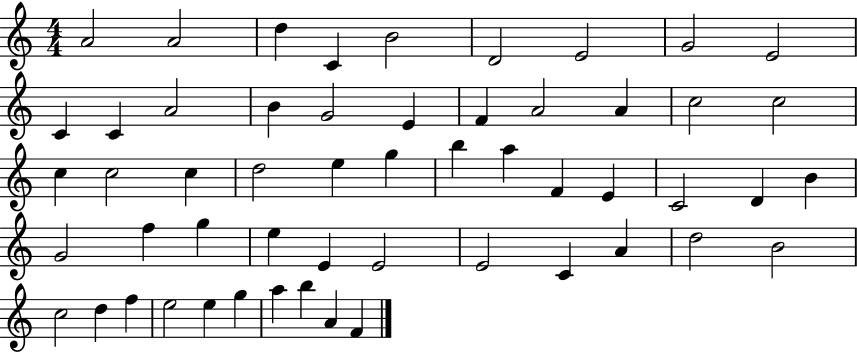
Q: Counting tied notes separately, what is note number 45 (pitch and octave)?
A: C5